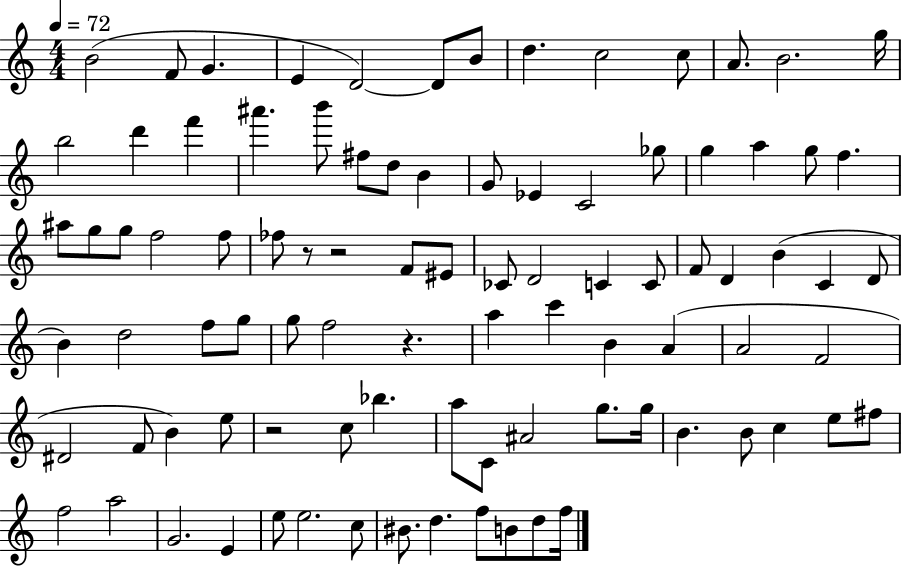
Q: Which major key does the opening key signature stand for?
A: C major